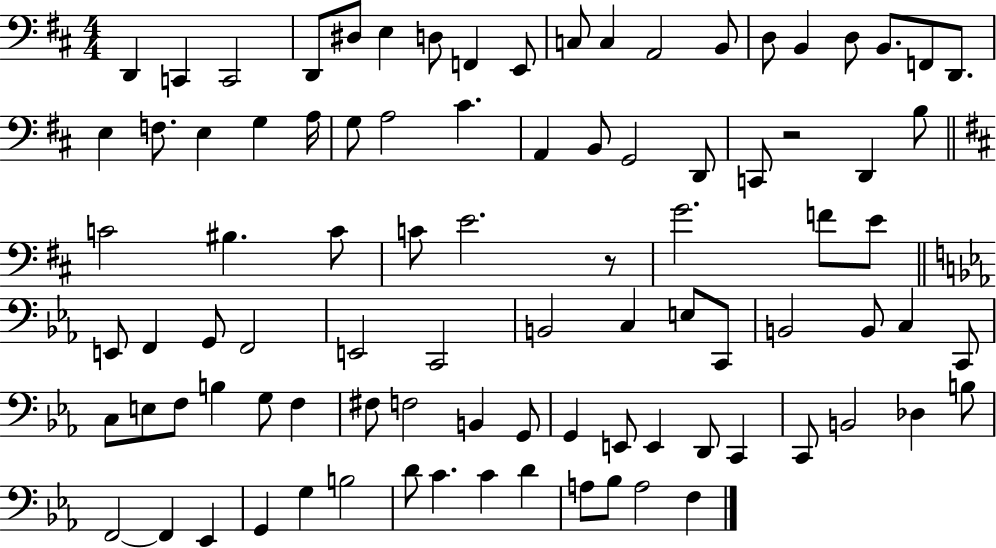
D2/q C2/q C2/h D2/e D#3/e E3/q D3/e F2/q E2/e C3/e C3/q A2/h B2/e D3/e B2/q D3/e B2/e. F2/e D2/e. E3/q F3/e. E3/q G3/q A3/s G3/e A3/h C#4/q. A2/q B2/e G2/h D2/e C2/e R/h D2/q B3/e C4/h B#3/q. C4/e C4/e E4/h. R/e G4/h. F4/e E4/e E2/e F2/q G2/e F2/h E2/h C2/h B2/h C3/q E3/e C2/e B2/h B2/e C3/q C2/e C3/e E3/e F3/e B3/q G3/e F3/q F#3/e F3/h B2/q G2/e G2/q E2/e E2/q D2/e C2/q C2/e B2/h Db3/q B3/e F2/h F2/q Eb2/q G2/q G3/q B3/h D4/e C4/q. C4/q D4/q A3/e Bb3/e A3/h F3/q